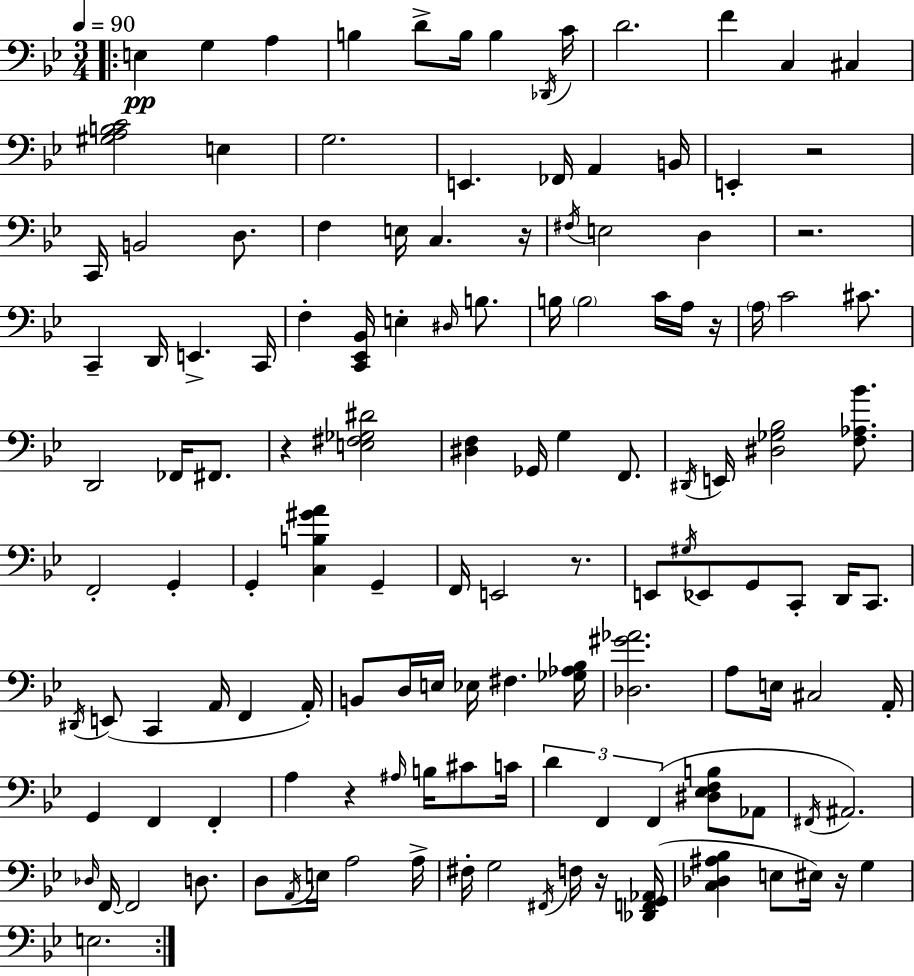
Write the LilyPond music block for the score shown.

{
  \clef bass
  \numericTimeSignature
  \time 3/4
  \key bes \major
  \tempo 4 = 90
  \repeat volta 2 { \bar ".|:" e4\pp g4 a4 | b4 d'8-> b16 b4 \acciaccatura { des,16 } c'16 | d'2. | f'4 c4 cis4 | \break <gis a b c'>2 e4 | g2. | e,4. fes,16 a,4 b,16 | e,4-. r2 | \break c,16 b,2 d8. | f4 e16 c4. r16 | \acciaccatura { fis16 } e2 d4 | r2. | \break c,4-- d,16 e,4.-> c,16 | f4-. <c, ees, bes,>16 e4-. \grace { dis16 } b8. | b16 \parenthesize b2 c'16 a16 r16 | \parenthesize a16 c'2 cis'8. | \break d,2 fes,16 fis,8. | r4 <e fis ges dis'>2 | <dis f>4 ges,16 g4 f,8. | \acciaccatura { dis,16 } e,16 <dis ges bes>2 <f aes bes'>8. | \break f,2-. g,4-. | g,4-. <c b gis' a'>4 g,4-- | f,16 e,2 r8. | e,8 \acciaccatura { gis16 } ees,8 g,8 c,8-. d,16 c,8. | \break \acciaccatura { dis,16 }( e,8 c,4 a,16 f,4 a,16-.) | b,8 d16 e16 ees16 fis4. <ges aes bes>16 | <des gis' aes'>2. | a8 e16 cis2 a,16-. | \break g,4 f,4 f,4-. | a4 r4 \grace { ais16 } b16 cis'8 c'16 | \tuplet 3/2 { d'4 f,4 f,4( } <dis ees f b>8 aes,8 | \acciaccatura { fis,16 }) ais,2. | \break \grace { des16 } f,16~ f,2 d8. | d8 \acciaccatura { a,16 } e16 a2 a16-> | fis16-. g2 \acciaccatura { fis,16 } f16 r16 <des, f, g, aes,>16( | <c des ais bes>4 e8 eis16) r16 g4 | \break e2. | }
}